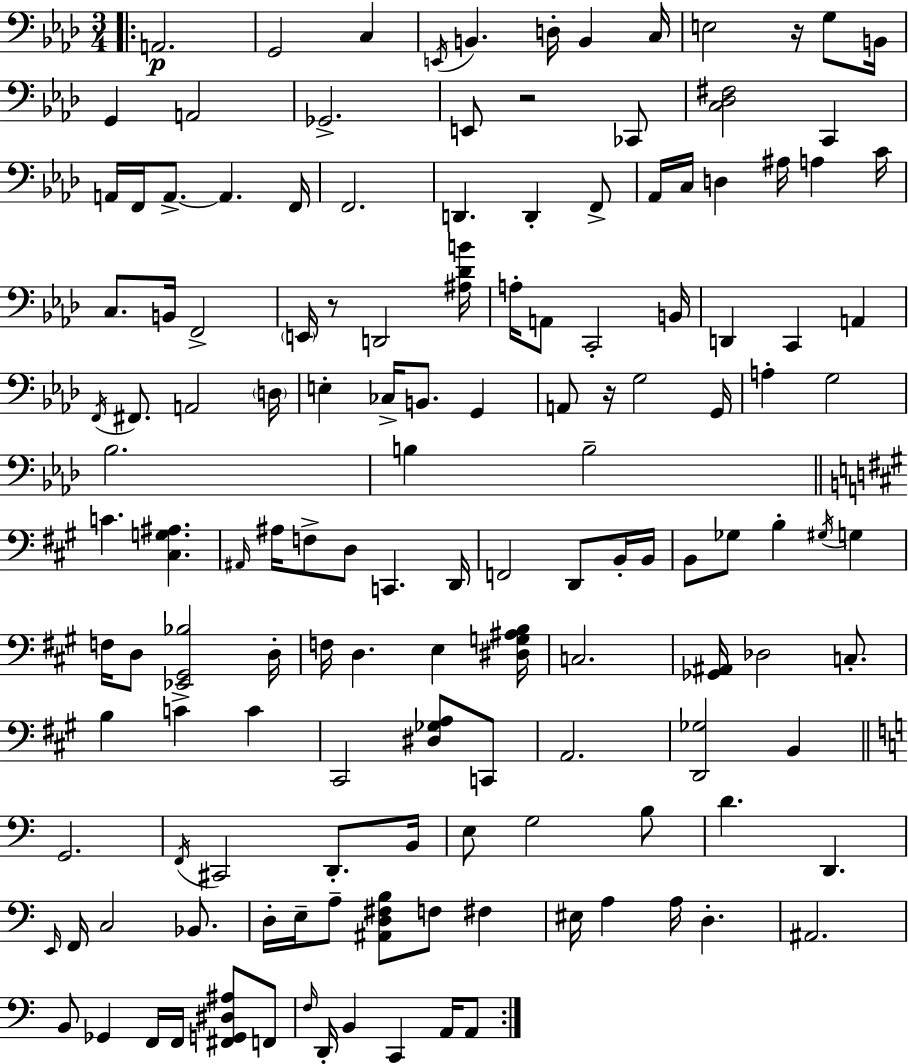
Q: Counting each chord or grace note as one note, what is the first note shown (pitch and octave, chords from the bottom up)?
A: A2